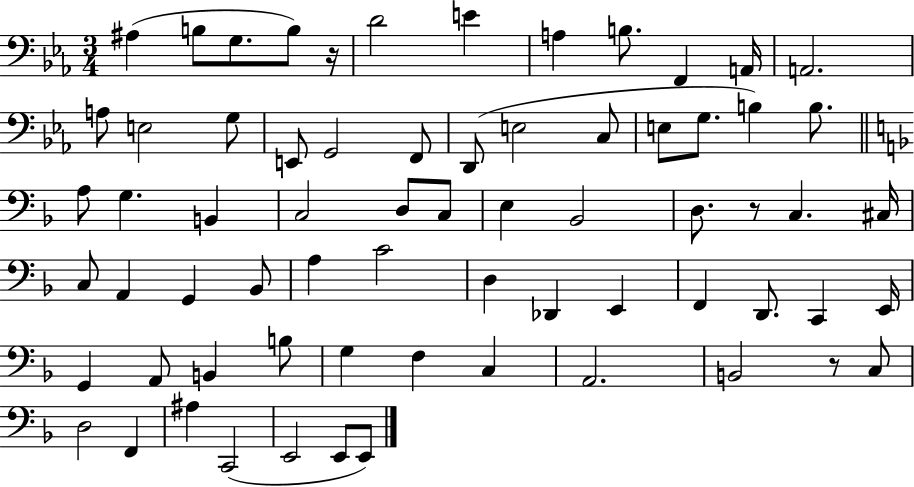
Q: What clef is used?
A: bass